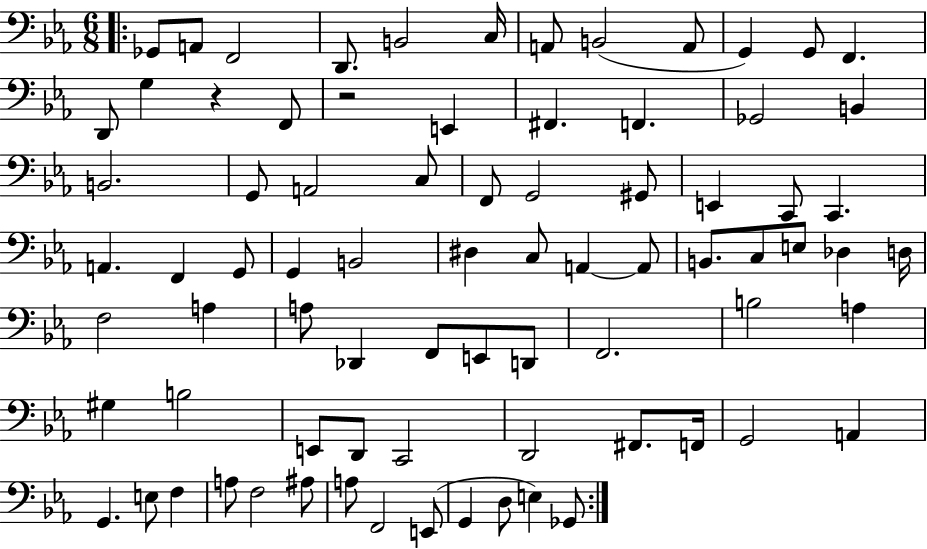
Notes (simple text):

Gb2/e A2/e F2/h D2/e. B2/h C3/s A2/e B2/h A2/e G2/q G2/e F2/q. D2/e G3/q R/q F2/e R/h E2/q F#2/q. F2/q. Gb2/h B2/q B2/h. G2/e A2/h C3/e F2/e G2/h G#2/e E2/q C2/e C2/q. A2/q. F2/q G2/e G2/q B2/h D#3/q C3/e A2/q A2/e B2/e. C3/e E3/e Db3/q D3/s F3/h A3/q A3/e Db2/q F2/e E2/e D2/e F2/h. B3/h A3/q G#3/q B3/h E2/e D2/e C2/h D2/h F#2/e. F2/s G2/h A2/q G2/q. E3/e F3/q A3/e F3/h A#3/e A3/e F2/h E2/e G2/q D3/e E3/q Gb2/e